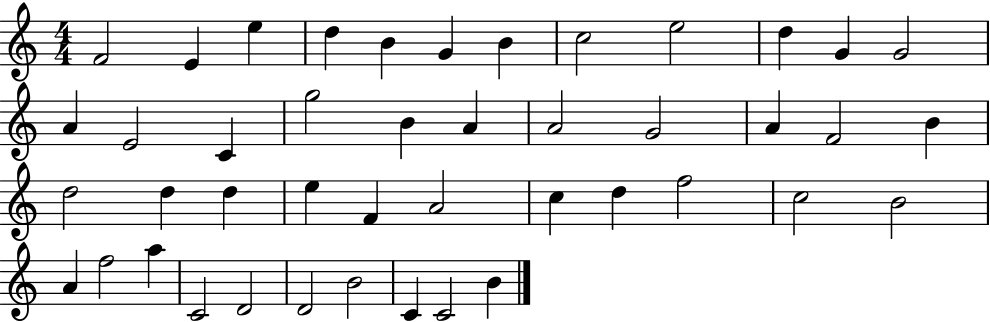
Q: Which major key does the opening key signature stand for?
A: C major